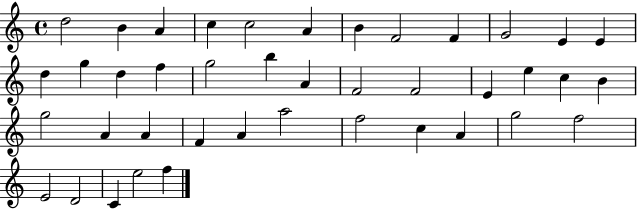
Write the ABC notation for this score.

X:1
T:
M:C
L:1/8
K:C
d4 B2 A2 | c2 c4 A2 | B2 F4 F2 | G4 E2 E2 |
d2 g2 d2 f2 | g4 b2 A2 | F4 F4 | E2 e2 c2 B2 |
g4 A2 A2 | F2 A2 a4 | f4 c2 A2 | g4 f4 |
E4 D4 | C2 e4 f2 |]